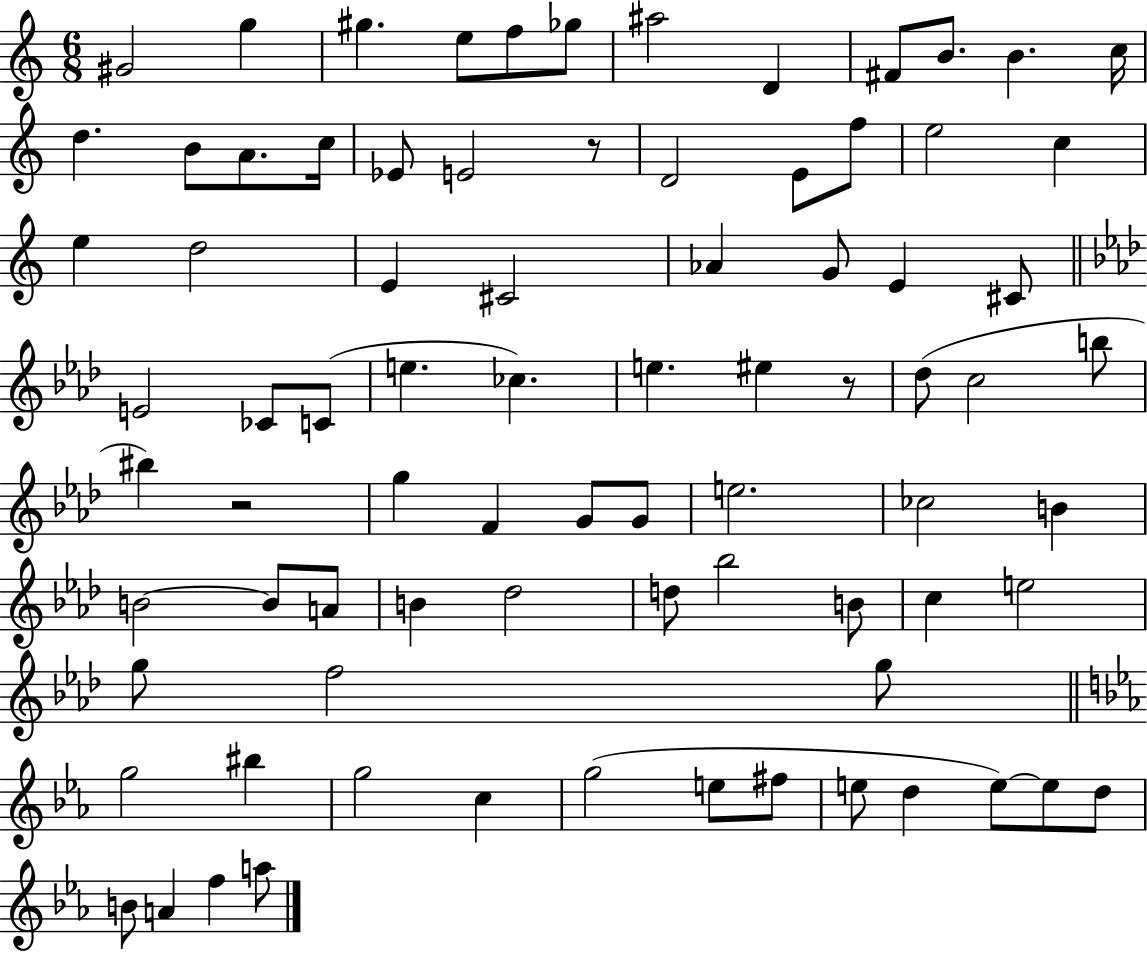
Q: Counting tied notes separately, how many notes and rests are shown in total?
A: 81